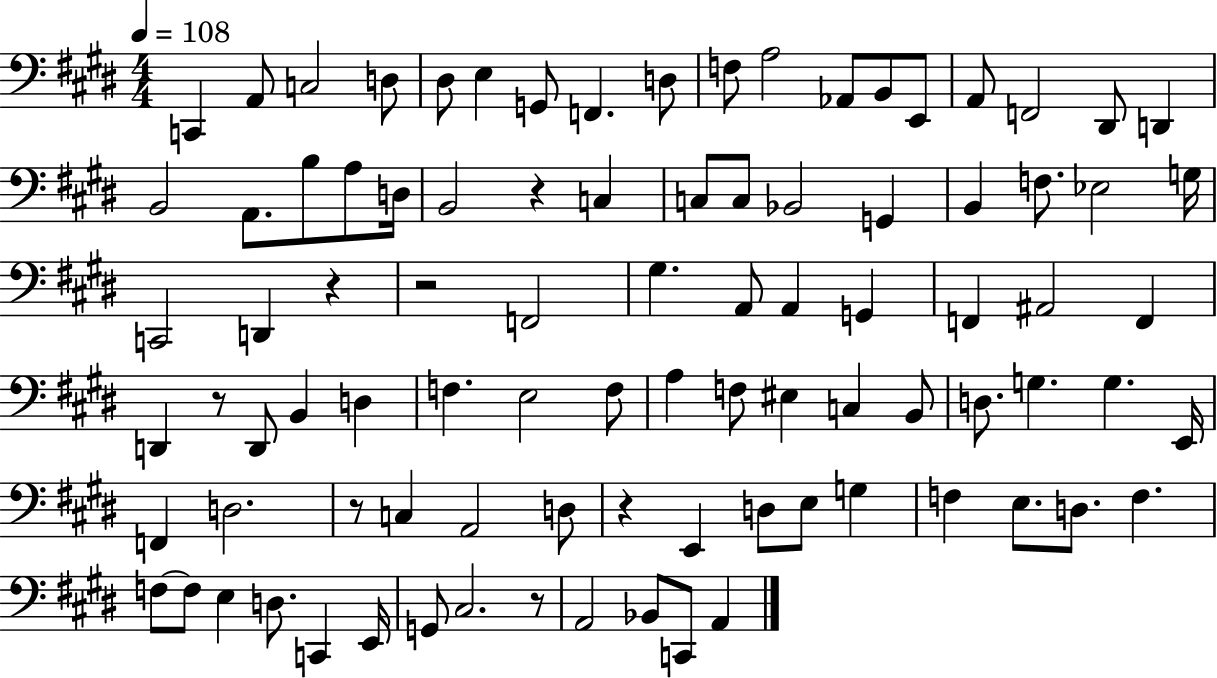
X:1
T:
M:4/4
L:1/8
Q:1/4=108
K:E clef=bass
=C,,2 A,, =C,4 =D, | D, E,2 =G,, =F,,3 =D, | =F, A,4 _A,, B,, E,, | A,, =F,,4 D,, =D,,2 |
B,,4 A,,3/2 B, A, =D,/2 | B,,4 z2 =C,2 | =C, =C, _B,,4 =G,,2 | B,,2 =F,3/2 _E,4 =G,/2 |
=C,,4 =D,,2 z2 | z4 =F,,4 | G,3 A,, A,,2 =G,,2 | =F,,2 ^A,,4 =F,,2 |
=D,,2 z =D,, B,,2 =D,2 | =F,3 E,4 =F, | A,2 =F, ^E,2 =C,2 B,, | =D,3/2 =G,3 =G,3 E,,/2 |
=F,,2 =D,6 | z =C,2 A,,4 =D, | z2 E,,2 =D, E, =G,2 | =F,2 E,3/2 =D,3/2 =F,3 |
=F,- =F, E,2 =D,3/2 =C,,2 E,,/2 | =G,, C,6 z | A,,4 _B,, =C,, A,,2 |]